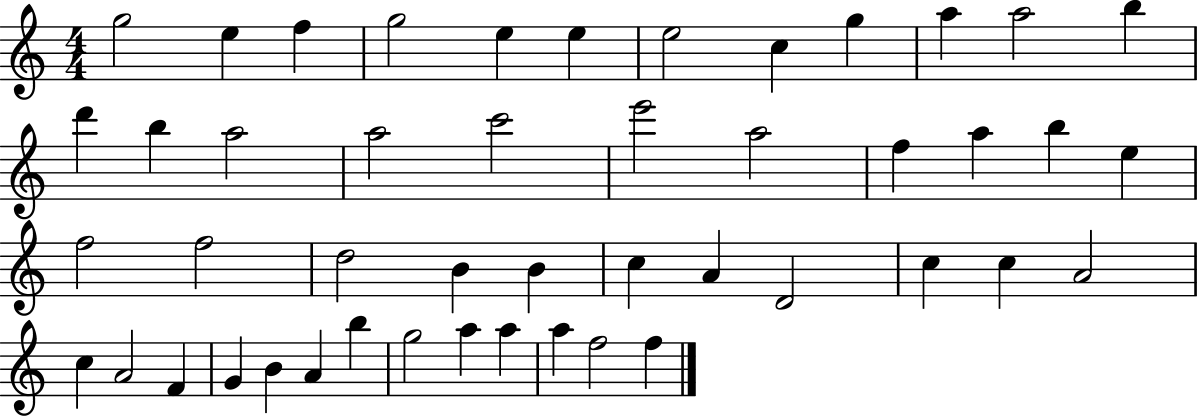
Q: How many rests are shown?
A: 0